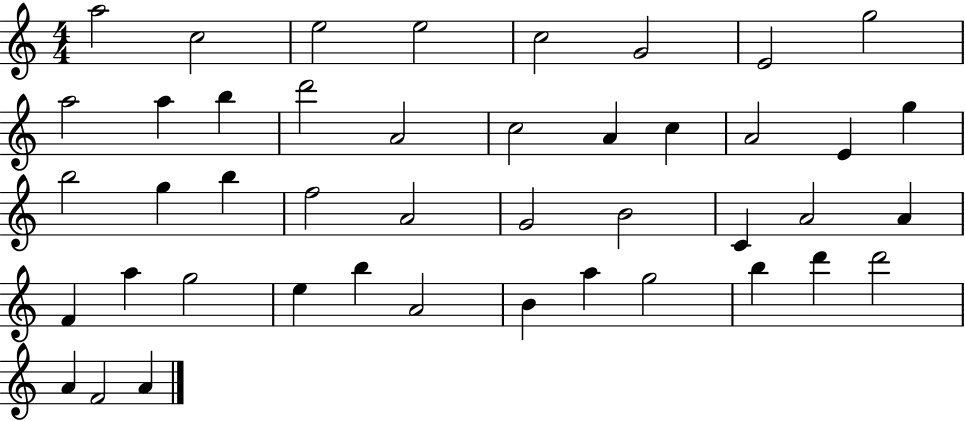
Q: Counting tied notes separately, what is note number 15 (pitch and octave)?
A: A4